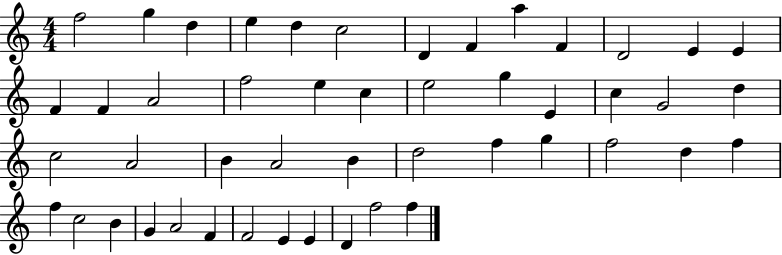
F5/h G5/q D5/q E5/q D5/q C5/h D4/q F4/q A5/q F4/q D4/h E4/q E4/q F4/q F4/q A4/h F5/h E5/q C5/q E5/h G5/q E4/q C5/q G4/h D5/q C5/h A4/h B4/q A4/h B4/q D5/h F5/q G5/q F5/h D5/q F5/q F5/q C5/h B4/q G4/q A4/h F4/q F4/h E4/q E4/q D4/q F5/h F5/q